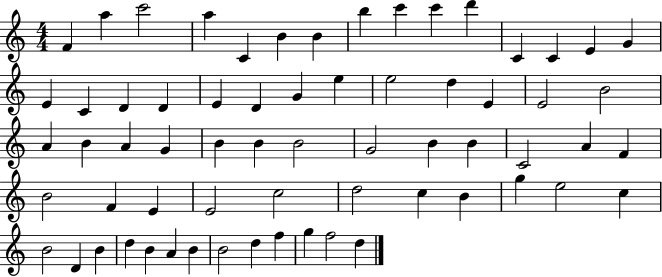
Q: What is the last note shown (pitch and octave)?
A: D5